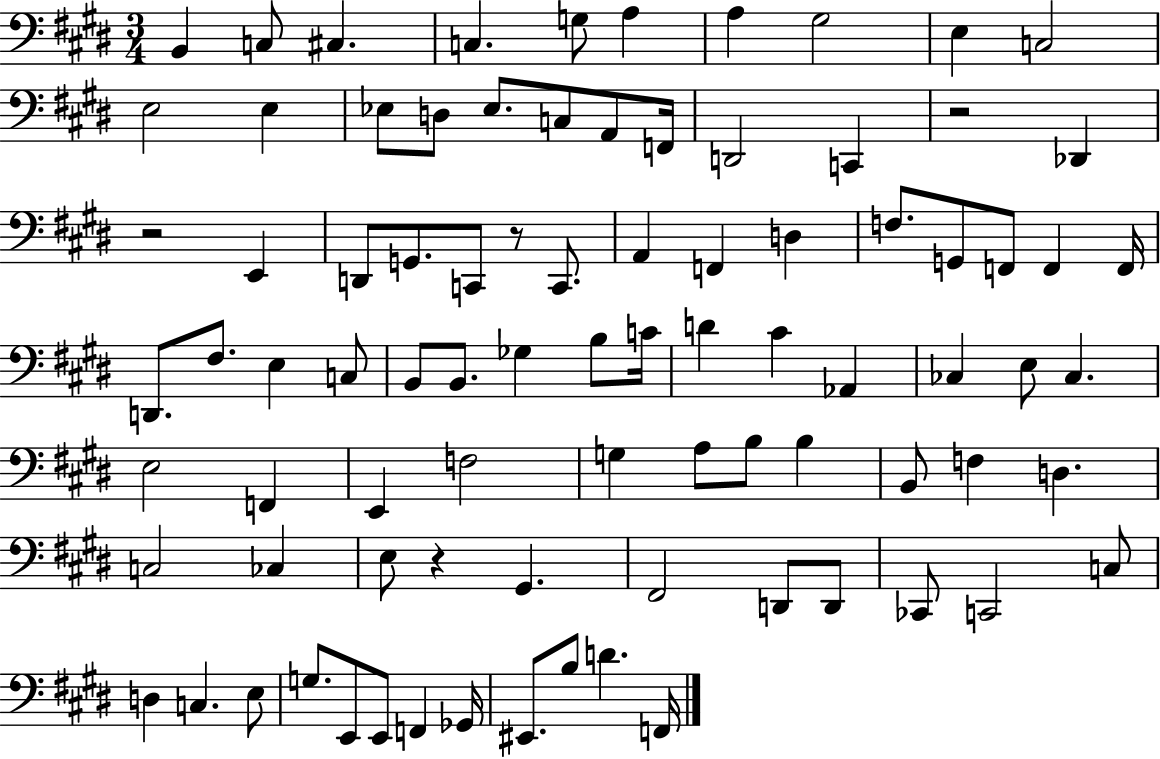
{
  \clef bass
  \numericTimeSignature
  \time 3/4
  \key e \major
  b,4 c8 cis4. | c4. g8 a4 | a4 gis2 | e4 c2 | \break e2 e4 | ees8 d8 ees8. c8 a,8 f,16 | d,2 c,4 | r2 des,4 | \break r2 e,4 | d,8 g,8. c,8 r8 c,8. | a,4 f,4 d4 | f8. g,8 f,8 f,4 f,16 | \break d,8. fis8. e4 c8 | b,8 b,8. ges4 b8 c'16 | d'4 cis'4 aes,4 | ces4 e8 ces4. | \break e2 f,4 | e,4 f2 | g4 a8 b8 b4 | b,8 f4 d4. | \break c2 ces4 | e8 r4 gis,4. | fis,2 d,8 d,8 | ces,8 c,2 c8 | \break d4 c4. e8 | g8. e,8 e,8 f,4 ges,16 | eis,8. b8 d'4. f,16 | \bar "|."
}